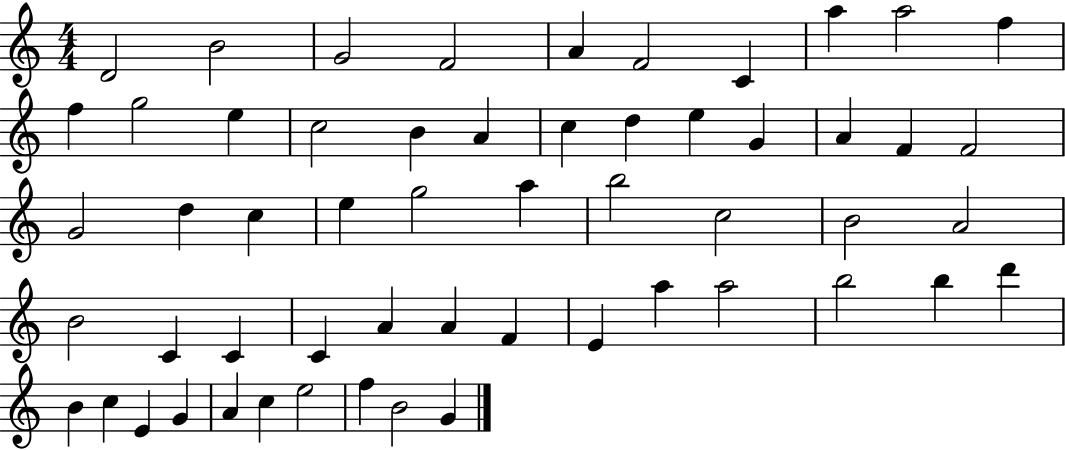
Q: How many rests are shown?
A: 0